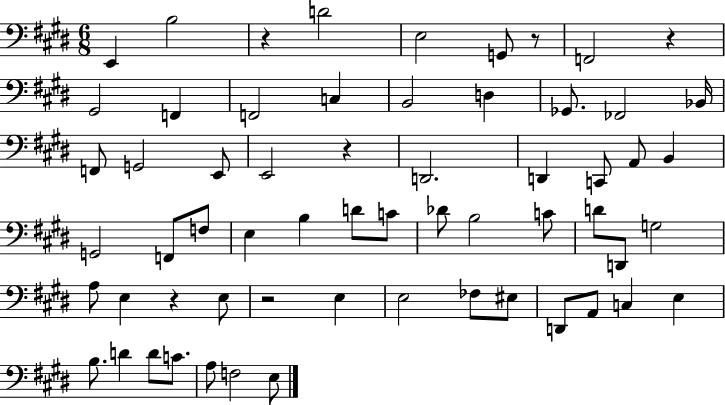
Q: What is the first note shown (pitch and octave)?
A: E2